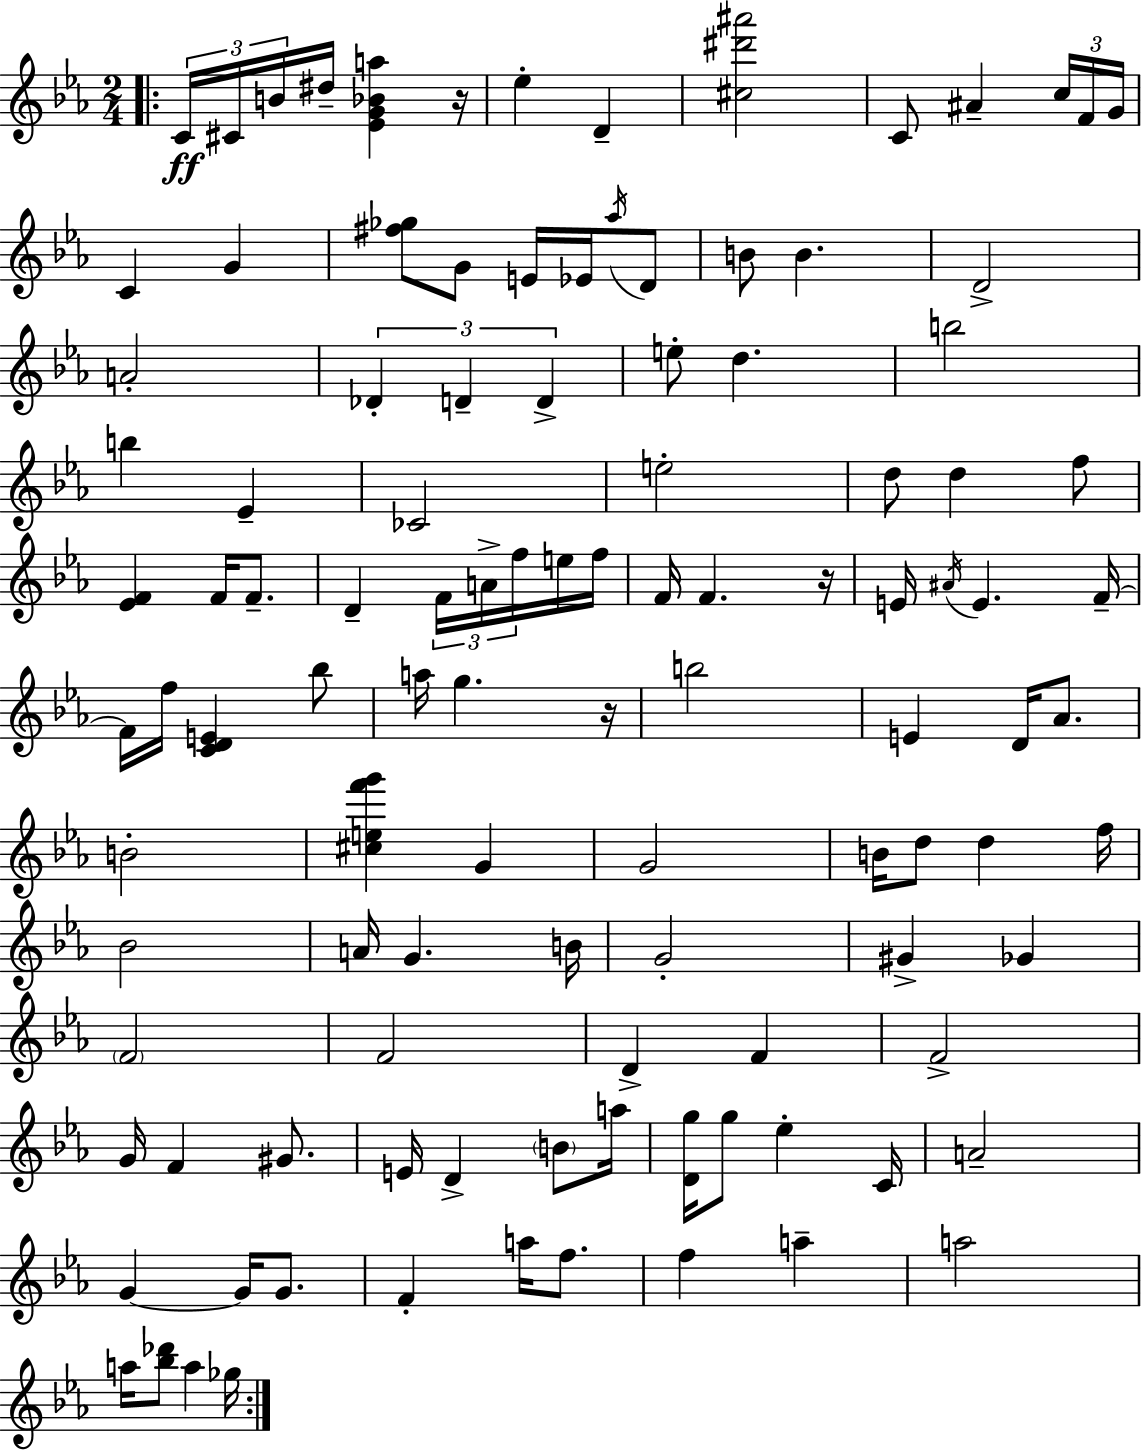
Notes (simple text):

3(C4/s C#4/s B4/s) D#5/s [Eb4,G4,Bb4,A5]/q R/s Eb5/q D4/q [C#5,D#6,A#6]/h C4/e A#4/q 3(C5/s F4/s G4/s) C4/q G4/q [F#5,Gb5]/e G4/e E4/s Eb4/s {Ab5/s} D4/e B4/e B4/q. D4/h A4/h 3(Db4/q D4/q D4/q) E5/e D5/q. B5/h B5/q Eb4/q Cb4/h E5/h D5/e D5/q F5/e [Eb4,F4]/q F4/s F4/e. D4/q 3(F4/s A4/s F5/s) E5/s F5/s F4/s F4/q. R/s E4/s {A#4/s} E4/q. F4/s F4/s F5/s [C4,D4,E4]/q Bb5/e A5/s G5/q. R/s B5/h E4/q D4/s Ab4/e. B4/h [C#5,E5,F6,G6]/q G4/q G4/h B4/s D5/e D5/q F5/s Bb4/h A4/s G4/q. B4/s G4/h G#4/q Gb4/q F4/h F4/h D4/q F4/q F4/h G4/s F4/q G#4/e. E4/s D4/q B4/e A5/s [D4,G5]/s G5/e Eb5/q C4/s A4/h G4/q G4/s G4/e. F4/q A5/s F5/e. F5/q A5/q A5/h A5/s [Bb5,Db6]/e A5/q Gb5/s